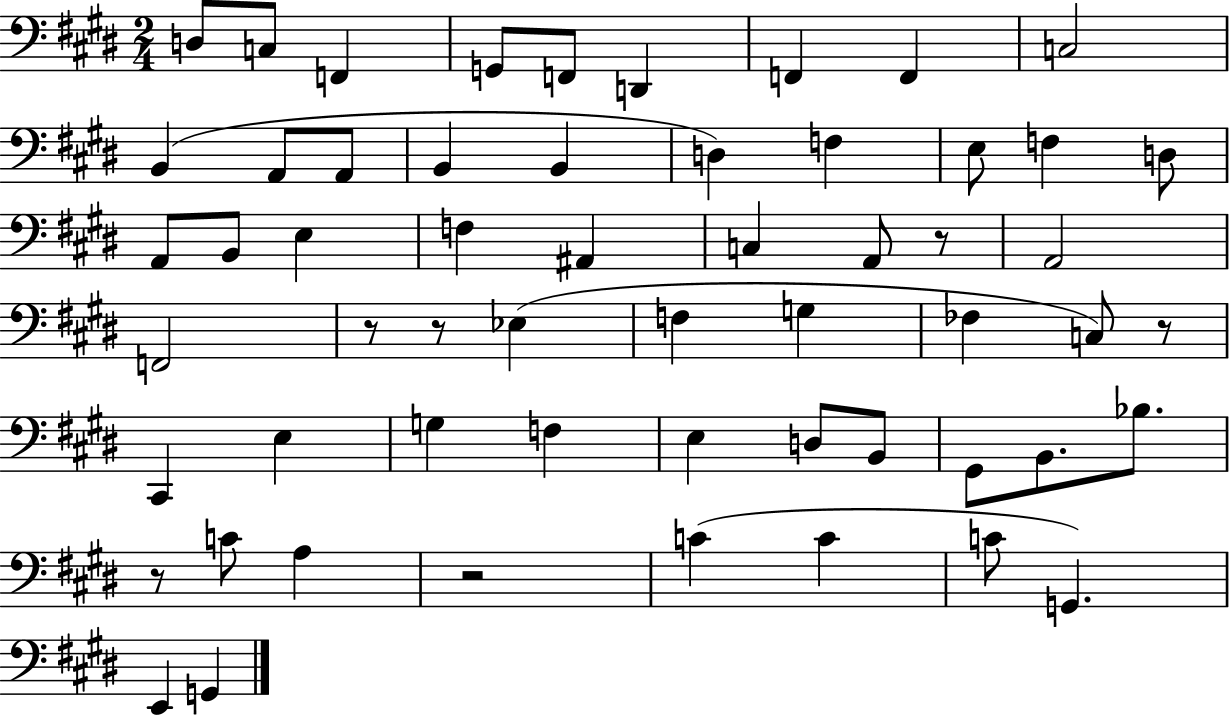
D3/e C3/e F2/q G2/e F2/e D2/q F2/q F2/q C3/h B2/q A2/e A2/e B2/q B2/q D3/q F3/q E3/e F3/q D3/e A2/e B2/e E3/q F3/q A#2/q C3/q A2/e R/e A2/h F2/h R/e R/e Eb3/q F3/q G3/q Fb3/q C3/e R/e C#2/q E3/q G3/q F3/q E3/q D3/e B2/e G#2/e B2/e. Bb3/e. R/e C4/e A3/q R/h C4/q C4/q C4/e G2/q. E2/q G2/q